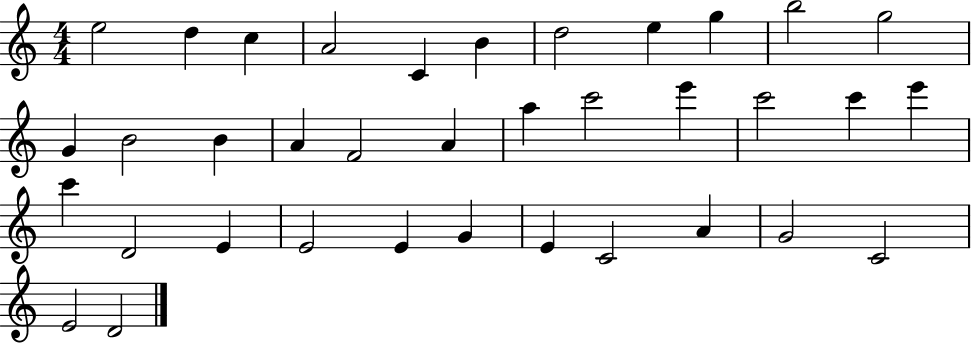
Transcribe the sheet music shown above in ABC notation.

X:1
T:
M:4/4
L:1/8
K:C
e4 d2 c2 | A4 C2 B2 | d4 e2 g2 | b4 g4 |
G2 B4 B2 | A2 F4 A2 | a2 c'4 e'2 | c'4 c'2 e'2 |
c'2 D4 E2 | E4 E2 G2 | E2 C4 A2 | G4 C4 |
E4 D4 |]